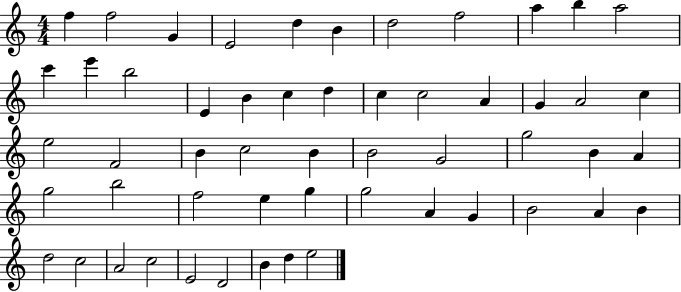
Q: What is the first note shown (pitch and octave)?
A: F5